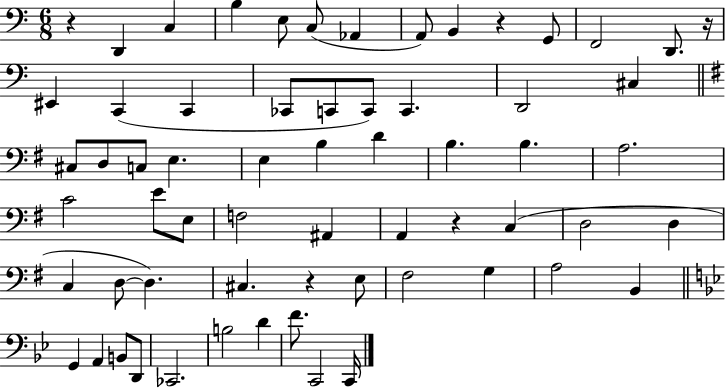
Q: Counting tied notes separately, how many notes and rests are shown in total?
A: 63